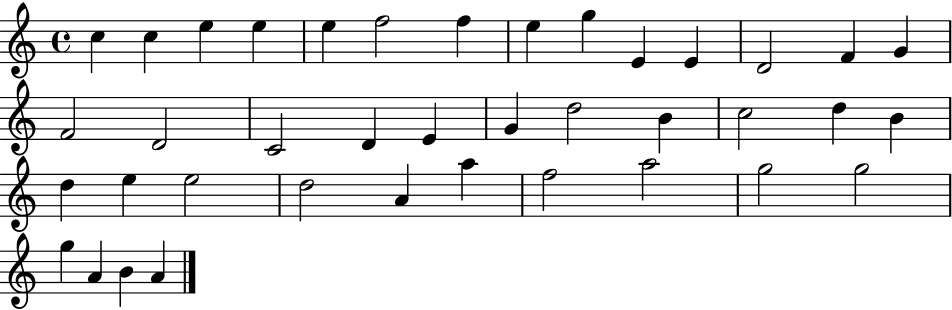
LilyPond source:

{
  \clef treble
  \time 4/4
  \defaultTimeSignature
  \key c \major
  c''4 c''4 e''4 e''4 | e''4 f''2 f''4 | e''4 g''4 e'4 e'4 | d'2 f'4 g'4 | \break f'2 d'2 | c'2 d'4 e'4 | g'4 d''2 b'4 | c''2 d''4 b'4 | \break d''4 e''4 e''2 | d''2 a'4 a''4 | f''2 a''2 | g''2 g''2 | \break g''4 a'4 b'4 a'4 | \bar "|."
}